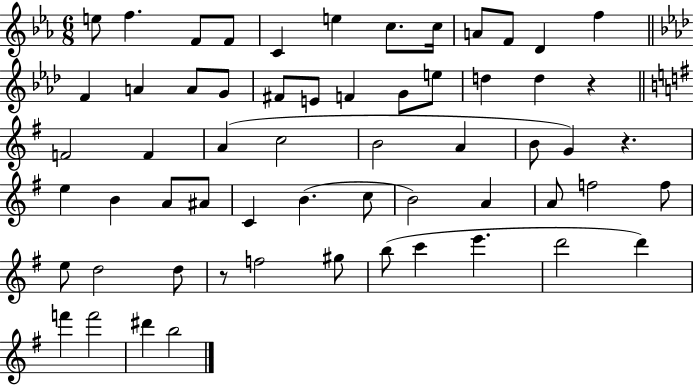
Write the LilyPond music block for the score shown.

{
  \clef treble
  \numericTimeSignature
  \time 6/8
  \key ees \major
  e''8 f''4. f'8 f'8 | c'4 e''4 c''8. c''16 | a'8 f'8 d'4 f''4 | \bar "||" \break \key aes \major f'4 a'4 a'8 g'8 | fis'8 e'8 f'4 g'8 e''8 | d''4 d''4 r4 | \bar "||" \break \key g \major f'2 f'4 | a'4( c''2 | b'2 a'4 | b'8 g'4) r4. | \break e''4 b'4 a'8 ais'8 | c'4 b'4.( c''8 | b'2) a'4 | a'8 f''2 f''8 | \break e''8 d''2 d''8 | r8 f''2 gis''8 | b''8( c'''4 e'''4. | d'''2 d'''4) | \break f'''4 f'''2 | dis'''4 b''2 | \bar "|."
}